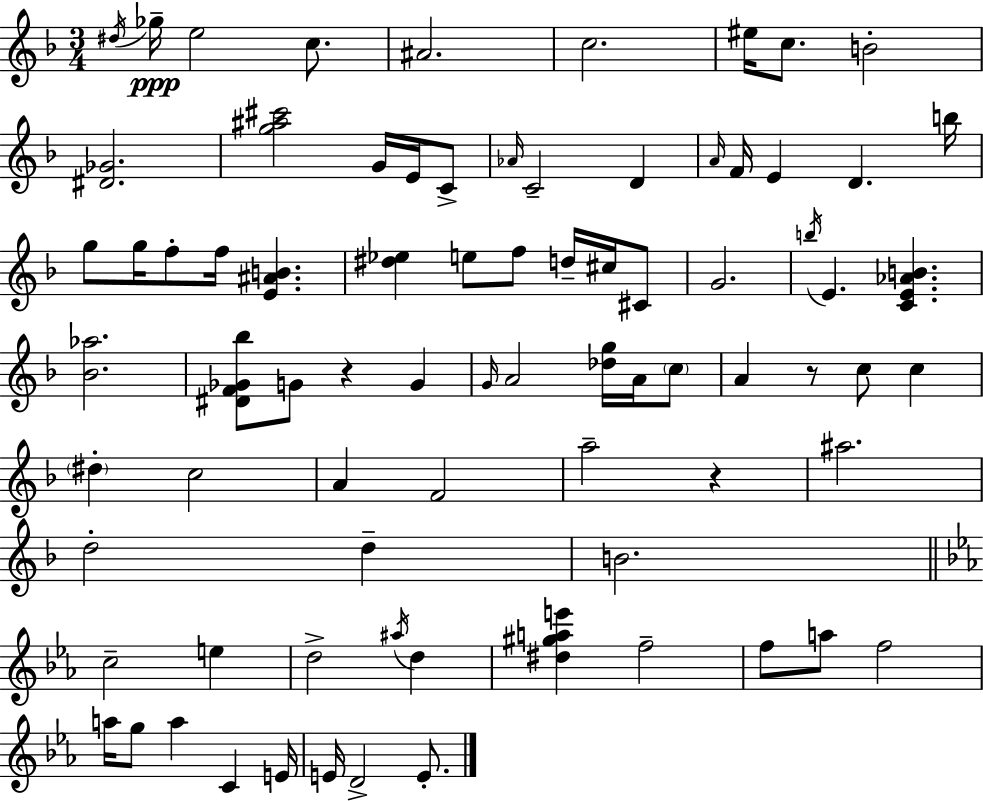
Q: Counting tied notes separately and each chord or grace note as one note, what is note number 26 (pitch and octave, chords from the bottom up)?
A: F5